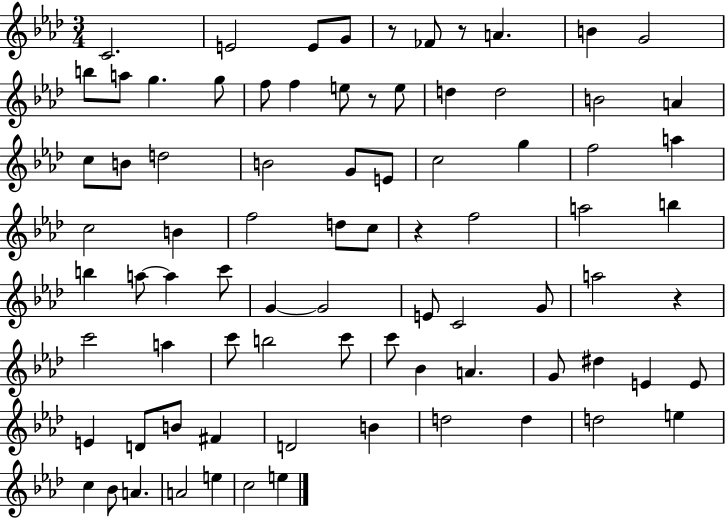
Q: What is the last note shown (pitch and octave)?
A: E5